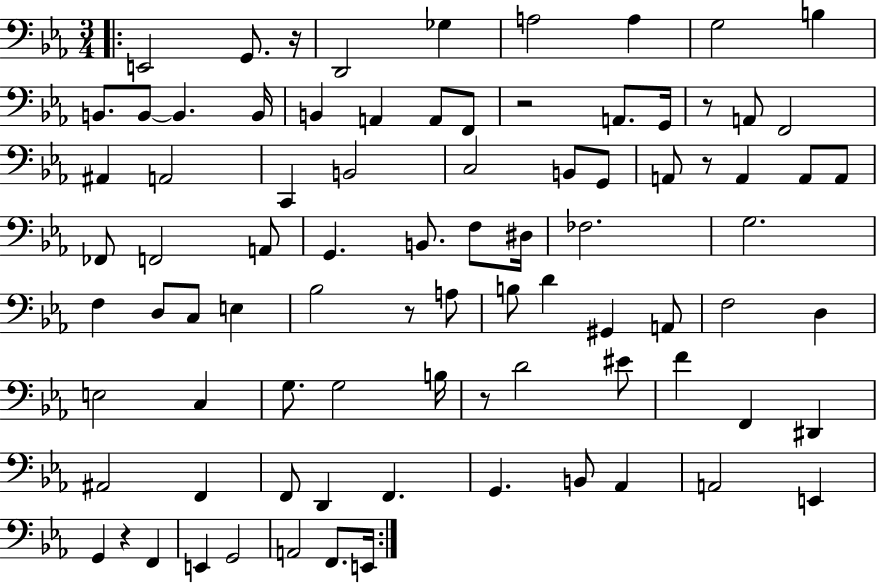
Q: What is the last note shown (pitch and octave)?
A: E2